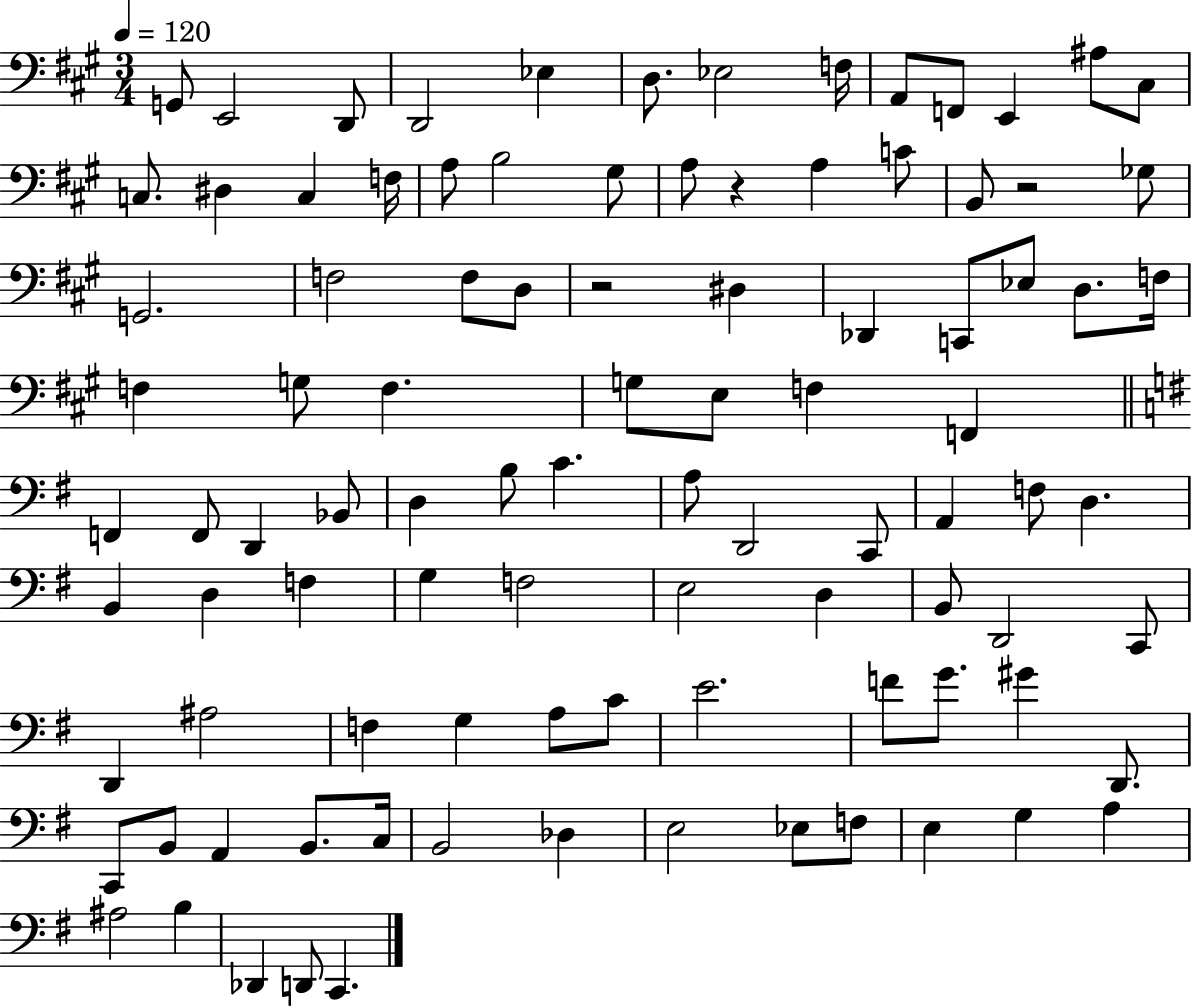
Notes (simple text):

G2/e E2/h D2/e D2/h Eb3/q D3/e. Eb3/h F3/s A2/e F2/e E2/q A#3/e C#3/e C3/e. D#3/q C3/q F3/s A3/e B3/h G#3/e A3/e R/q A3/q C4/e B2/e R/h Gb3/e G2/h. F3/h F3/e D3/e R/h D#3/q Db2/q C2/e Eb3/e D3/e. F3/s F3/q G3/e F3/q. G3/e E3/e F3/q F2/q F2/q F2/e D2/q Bb2/e D3/q B3/e C4/q. A3/e D2/h C2/e A2/q F3/e D3/q. B2/q D3/q F3/q G3/q F3/h E3/h D3/q B2/e D2/h C2/e D2/q A#3/h F3/q G3/q A3/e C4/e E4/h. F4/e G4/e. G#4/q D2/e. C2/e B2/e A2/q B2/e. C3/s B2/h Db3/q E3/h Eb3/e F3/e E3/q G3/q A3/q A#3/h B3/q Db2/q D2/e C2/q.